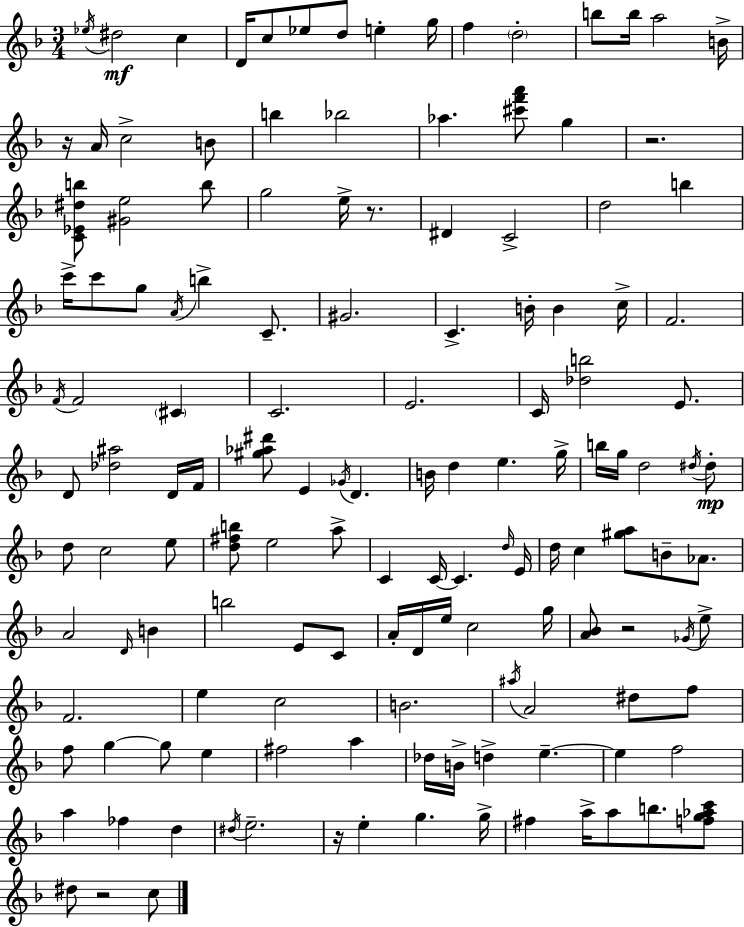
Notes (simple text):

{Eb5/s} D#5/h C5/q D4/s C5/e Eb5/e D5/e E5/q G5/s F5/q D5/h B5/e B5/s A5/h B4/s R/s A4/s C5/h B4/e B5/q Bb5/h Ab5/q. [C#6,F6,A6]/e G5/q R/h. [C4,Eb4,D#5,B5]/e [G#4,E5]/h B5/e G5/h E5/s R/e. D#4/q C4/h D5/h B5/q C6/s C6/e G5/e {A4/s} B5/q C4/e. G#4/h. C4/q. B4/s B4/q C5/s F4/h. {F4/s} F4/h C#4/q C4/h. E4/h. C4/s [Db5,B5]/h E4/e. D4/e [Db5,A#5]/h D4/s F4/s [G#5,Ab5,D#6]/e E4/q {Gb4/s} D4/q. B4/s D5/q E5/q. G5/s B5/s G5/s D5/h {D#5/s} D#5/e D5/e C5/h E5/e [D5,F#5,B5]/e E5/h A5/e C4/q C4/s C4/q. {D5/s} E4/s D5/s C5/q [G#5,A5]/e B4/e Ab4/e. A4/h {D4/s} B4/q B5/h E4/e C4/e A4/s D4/s E5/s C5/h G5/s [A4,Bb4]/e R/h {Gb4/s} E5/e F4/h. E5/q C5/h B4/h. {A#5/s} A4/h D#5/e F5/e F5/e G5/q G5/e E5/q F#5/h A5/q Db5/s B4/s D5/q E5/q. E5/q F5/h A5/q Fb5/q D5/q {D#5/s} E5/h. R/s E5/q G5/q. G5/s F#5/q A5/s A5/e B5/e. [F5,G5,Ab5,C6]/e D#5/e R/h C5/e